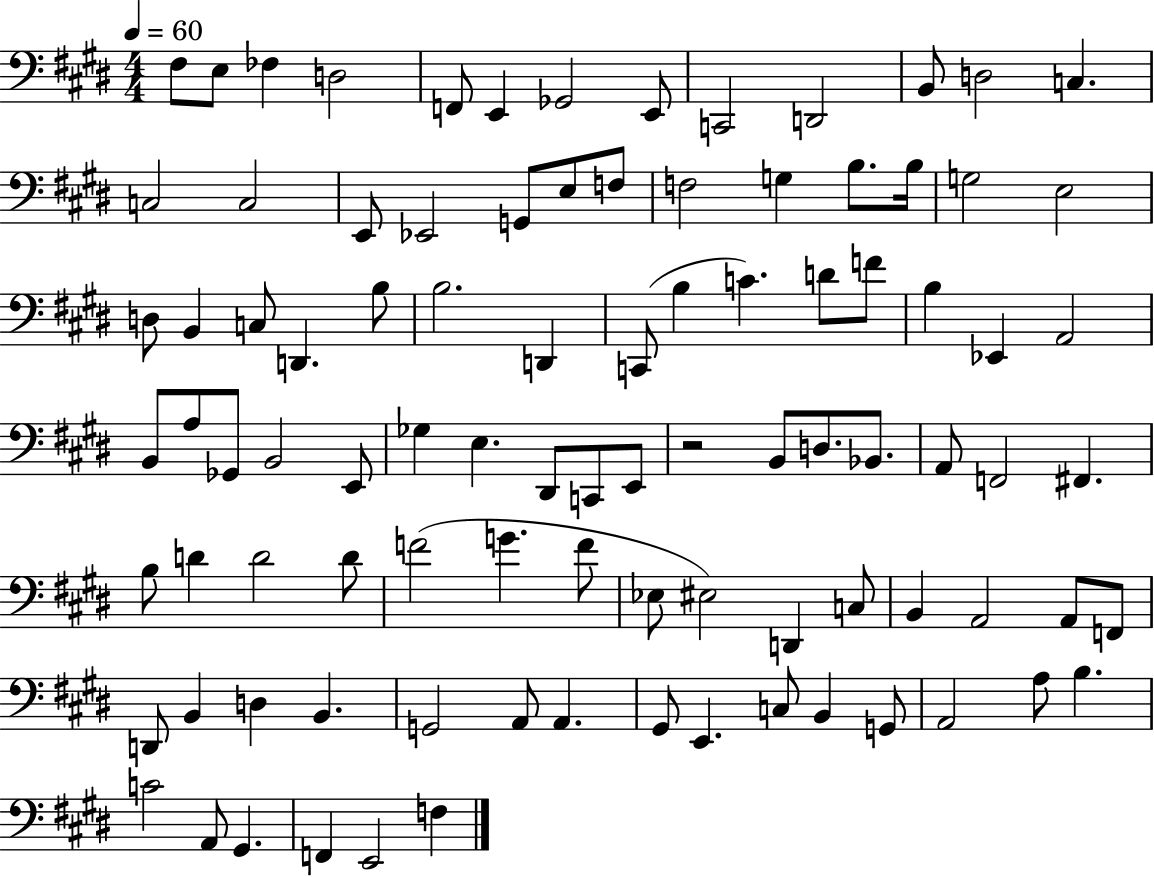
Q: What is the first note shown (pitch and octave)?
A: F#3